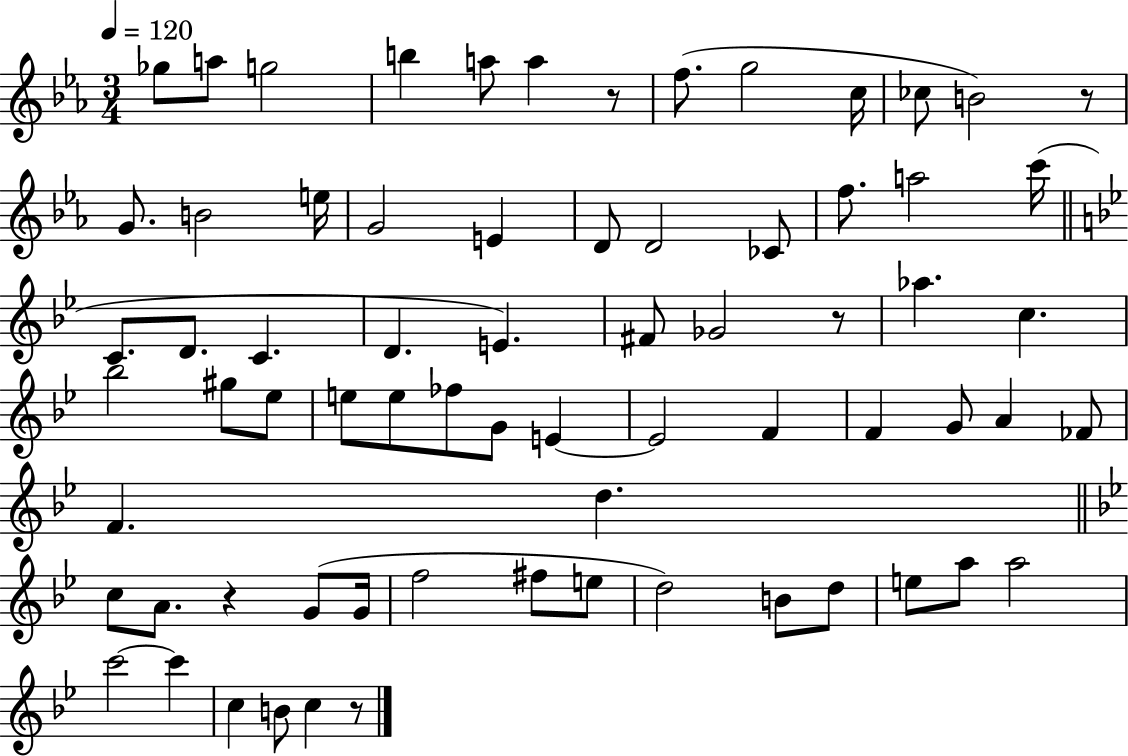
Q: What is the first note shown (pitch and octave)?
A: Gb5